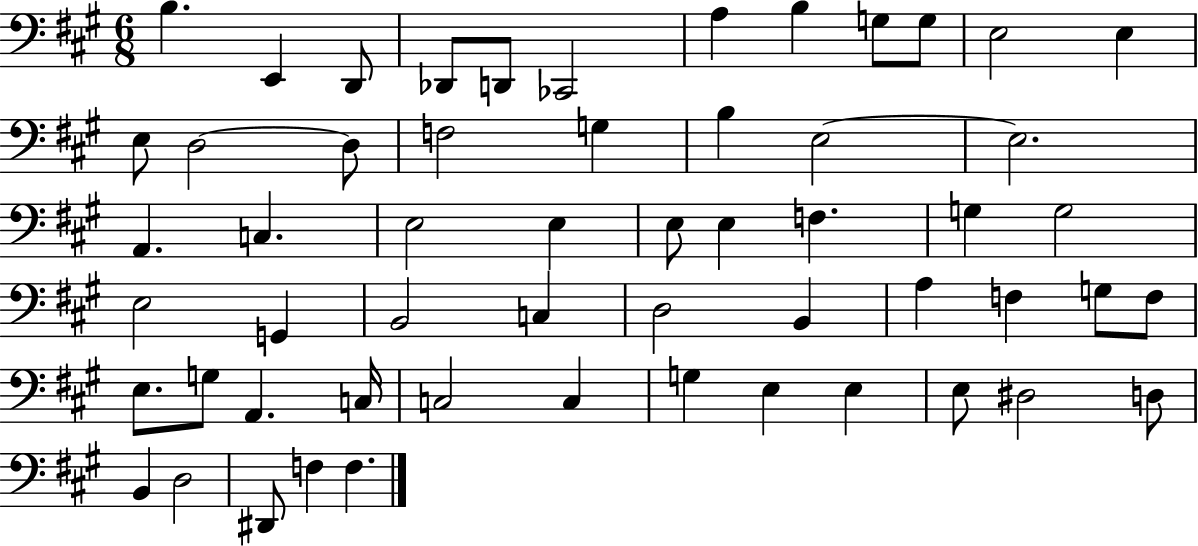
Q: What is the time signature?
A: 6/8